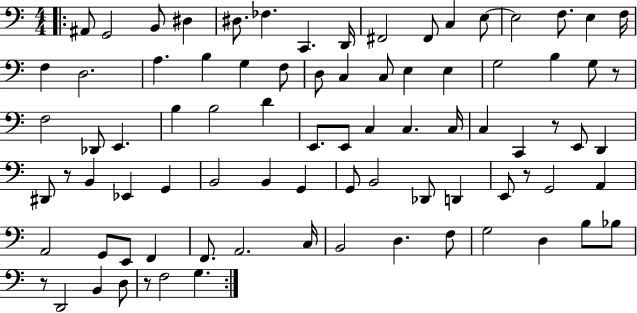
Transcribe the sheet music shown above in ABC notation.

X:1
T:
M:4/4
L:1/8
K:C clef=bass
|: ^A,, G,,4 B,, ^D,2 | ^D,3/2 _F,3 C,,3 =D,,/2 | ^F,,4 ^F,, C,2 E,- | E,4 F,3/2 E,2 F,/2 |
F,2 D,6 | A,3 B,2 G,2 F, | D, C,2 C, E,2 E,2 | G,4 B,2 G, z |
F,4 _D,, E,,3 | B,2 B,4 D2 | E,,3/2 E,, C,2 C,3 C,/2 | C,2 C,,2 z E,, D,,2 |
^D,, z B,,2 _E,,2 G,,2 | B,,4 B,,2 G,,2 | G,, B,,4 _D,, =D,,2 | E,, z G,,4 A,,2 |
A,,4 G,, E,, F,,2 | F,,3/2 A,,6 C,/2 | B,,4 D,3 F, | G,4 D,2 B, _B, |
z D,,4 B,,2 D, | z F,4 G,3 :|